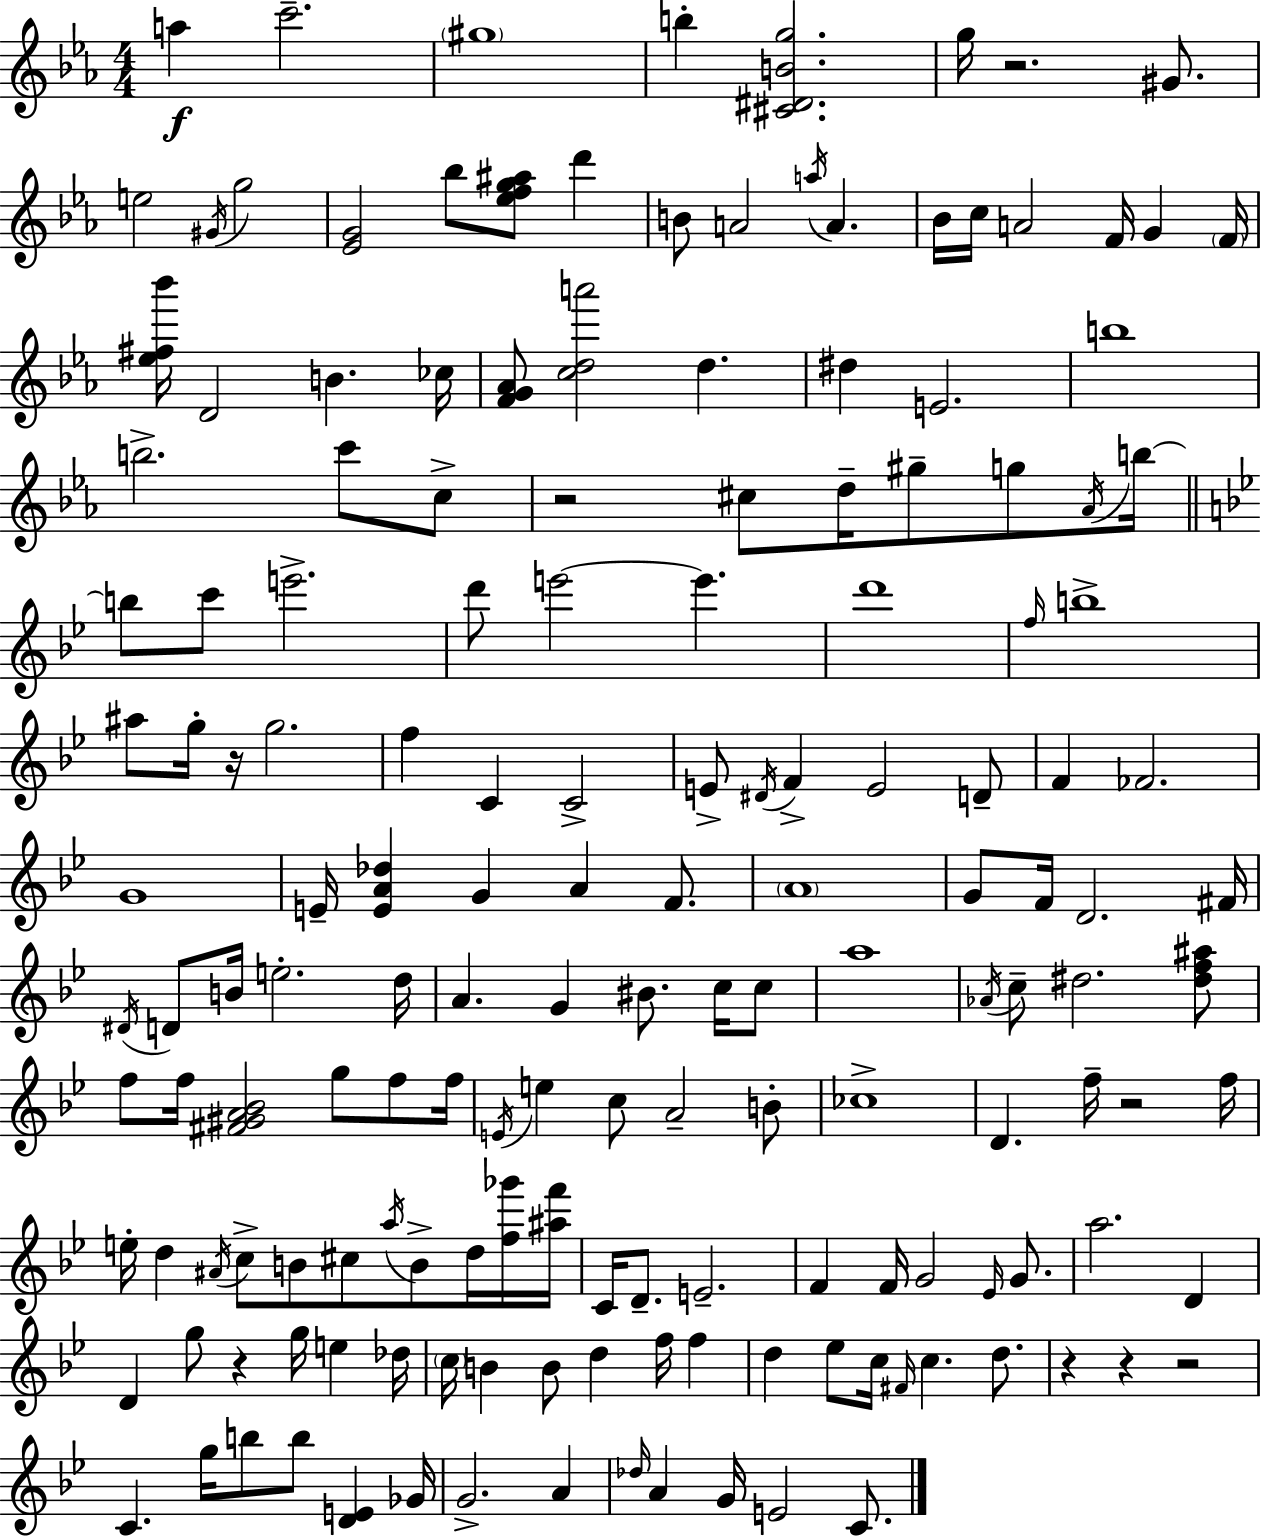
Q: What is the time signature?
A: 4/4